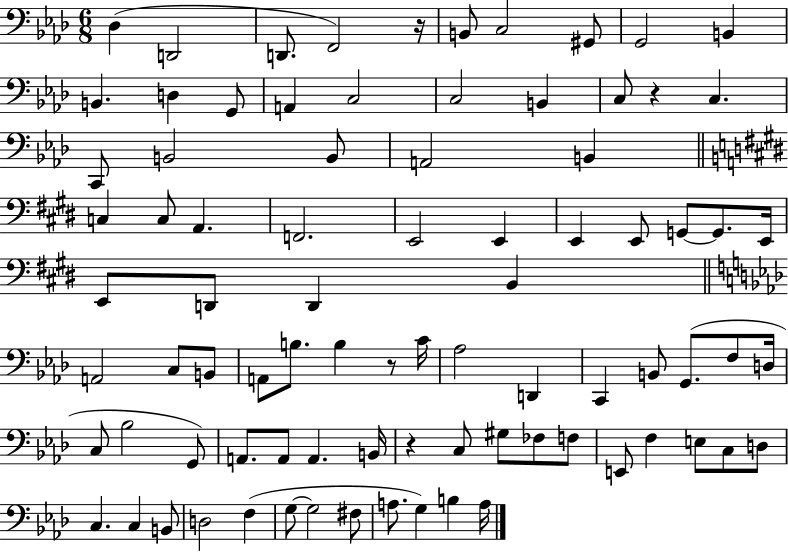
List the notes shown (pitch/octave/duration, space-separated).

Db3/q D2/h D2/e. F2/h R/s B2/e C3/h G#2/e G2/h B2/q B2/q. D3/q G2/e A2/q C3/h C3/h B2/q C3/e R/q C3/q. C2/e B2/h B2/e A2/h B2/q C3/q C3/e A2/q. F2/h. E2/h E2/q E2/q E2/e G2/e G2/e. E2/s E2/e D2/e D2/q B2/q A2/h C3/e B2/e A2/e B3/e. B3/q R/e C4/s Ab3/h D2/q C2/q B2/e G2/e. F3/e D3/s C3/e Bb3/h G2/e A2/e. A2/e A2/q. B2/s R/q C3/e G#3/e Fb3/e F3/e E2/e F3/q E3/e C3/e D3/e C3/q. C3/q B2/e D3/h F3/q G3/e G3/h F#3/e A3/e. G3/q B3/q A3/s